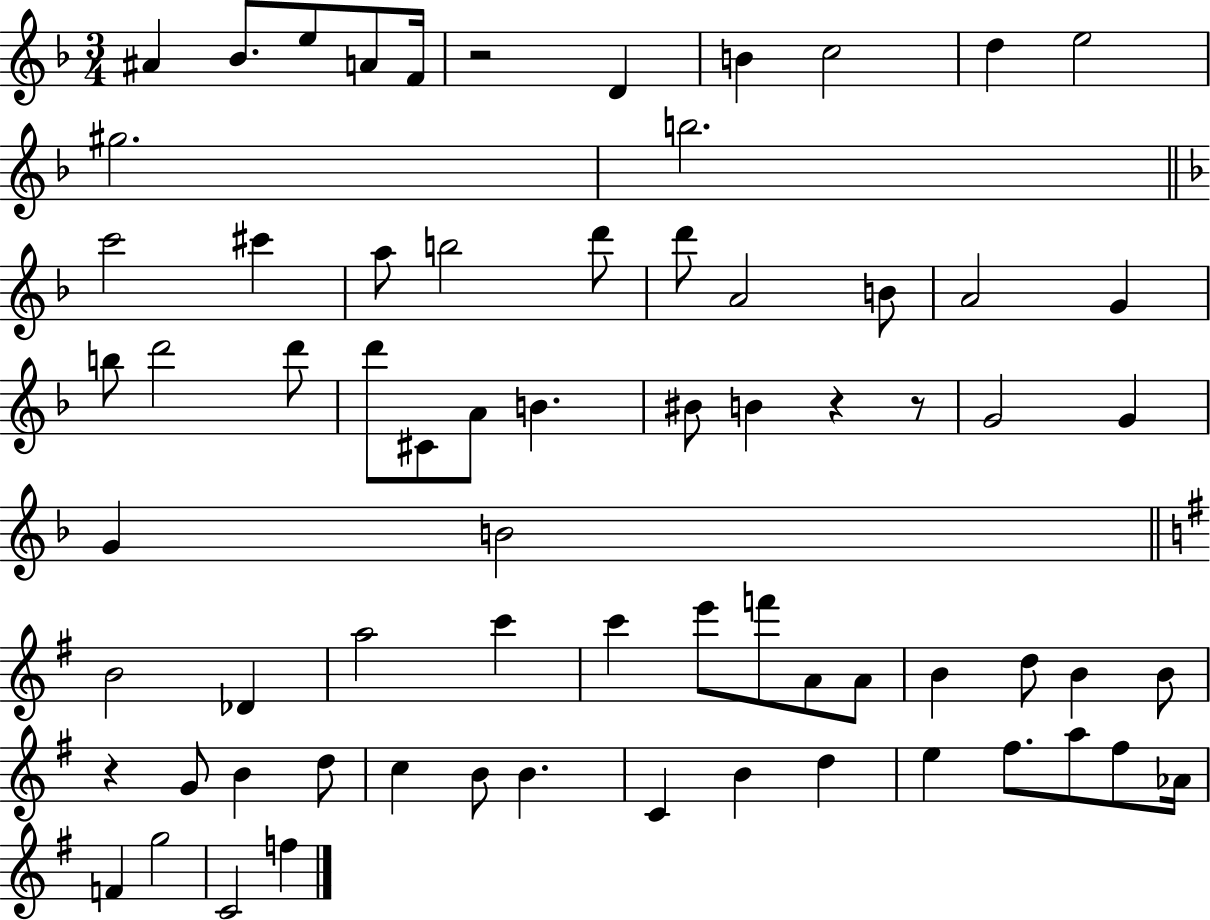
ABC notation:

X:1
T:
M:3/4
L:1/8
K:F
^A2 B3/2 e =A F/2 | z4 D2 | =B2 c4 | d2 e4 |
^g6 | =b6 ||
K:Dm
c'4 ^c'2 | a =b4 d' | d' A4 =B | A4 G2 |
=b d'4 d' | d' ^C A =B3 | ^B =B2 z2 z | G4 G2 |
G2 =B4 ||
K:G
B4 _D2 | a4 c'2 | c'2 e' =f' A A | B2 d B2 B |
z2 G B2 d | c2 B B3 | C2 B2 d2 | e2 f3/2 a f _A/2 |
=F2 g4 | C4 =f2 |]